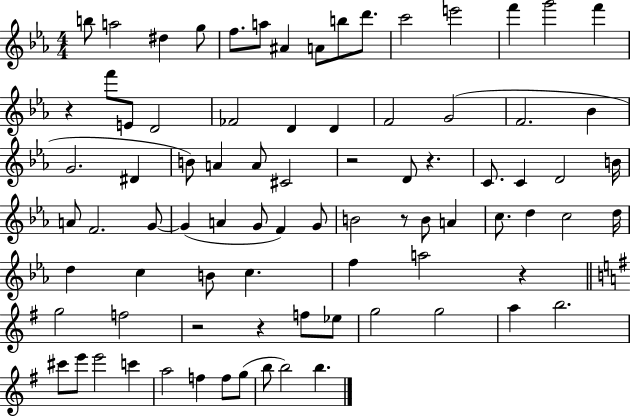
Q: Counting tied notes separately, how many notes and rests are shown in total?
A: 83